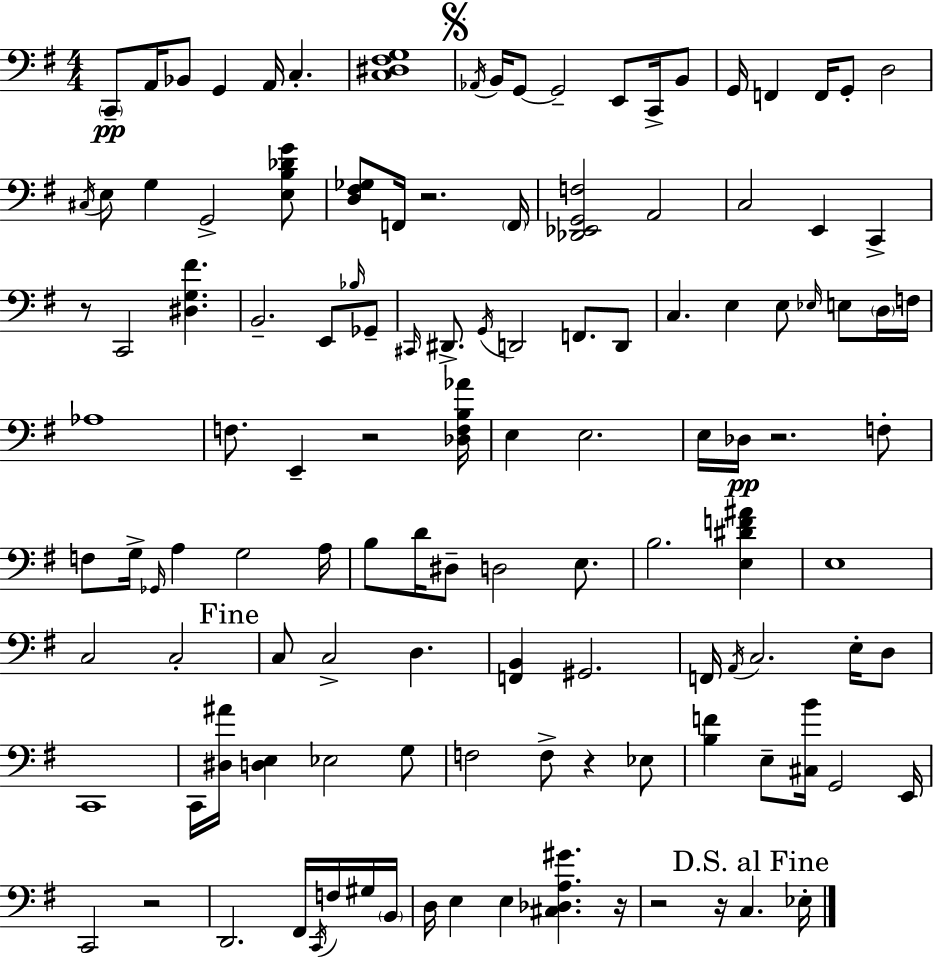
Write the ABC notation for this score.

X:1
T:
M:4/4
L:1/8
K:Em clef=bass
!pp!!tenuto!C,, A,,/2 _B,, G,,2 A,,/2 .C,3 | [C,^D,F,G,]8 !segno!| {/_A,,/2} B,,/2 G,,- !tenuto!G,,4 E,, !accent!C,,/2 B,, | G,,/2 =F,,2 =F,,/2 .G,, D,4 |
{/^C,/2} E, G,2 !accent!G,,4 [E,B,_DG] | [D,F,_G,] =F,,/2 z6 =F,,/2 | [_D,,_E,,G,,=F,]4 A,,4 | C,4 E,,2 !accent!C,,2 |
z C,,4 [^D,G,F]3 | !tenuto!B,,6 E,, {_B,/2} !tenuto!_G,, | {^C,,/2} !accent!^D,,3/2 {/G,,/2} =D,,4 =F,,3/2 =D,, | C,3 E,2 E, {_E,/2} =E, D,/2 =F,/2 |
_A,8 | =F,3/2 !tenuto!E,,2 z4 [_D,=F,B,_A]/2 | E,2 E,6 | E,/2 !pp!_D,/2 z6 .=F, |
=F, !accent!G,/2 {_G,,/2} A,2 =G,4 A,/2 | B, D/2 !tenuto!^D, =D,4 E,3/2 | B,6 [E,^D=F^A]2 | E,8 |
C,4 .C,4 "^Fine"| C, !accent!C,4 D,3 | [=F,,B,,]2 ^G,,6 | =F,,/2 {/A,,/2} C,6 .E,/2 D, |
C,,8 | C,,/2 [^D,^A]/2 [=D,E,]2 _E,4 G, | =F,4 !accent!=F, z2 _E, | [B,=F]2 !tenuto!E, [^C,B]/2 G,,4 E,,/2 |
C,,4 z4 | D,,6 F,,/2 {/C,,/2} =F,/2 ^G,/2 B,,/2 | D,/2 E,2 E,2 [^C,_D,A,^G]3 z/2 | z4 z/2 C,3 ._E,/2 "^D.S. al Fine"|]